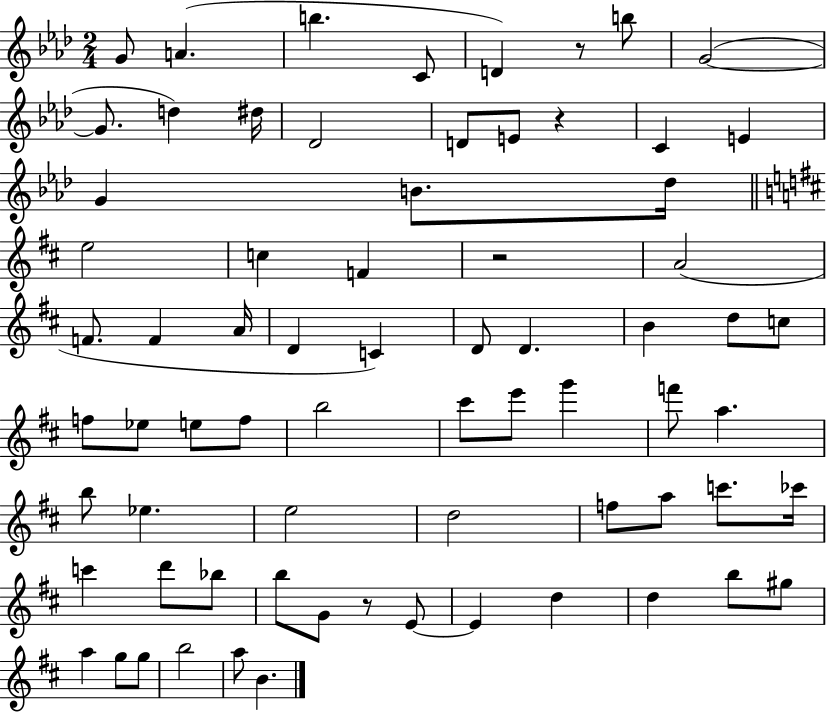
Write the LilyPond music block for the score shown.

{
  \clef treble
  \numericTimeSignature
  \time 2/4
  \key aes \major
  g'8 a'4.( | b''4. c'8 | d'4) r8 b''8 | g'2~( | \break g'8. d''4) dis''16 | des'2 | d'8 e'8 r4 | c'4 e'4 | \break g'4 b'8. des''16 | \bar "||" \break \key d \major e''2 | c''4 f'4 | r2 | a'2( | \break f'8. f'4 a'16 | d'4 c'4) | d'8 d'4. | b'4 d''8 c''8 | \break f''8 ees''8 e''8 f''8 | b''2 | cis'''8 e'''8 g'''4 | f'''8 a''4. | \break b''8 ees''4. | e''2 | d''2 | f''8 a''8 c'''8. ces'''16 | \break c'''4 d'''8 bes''8 | b''8 g'8 r8 e'8~ | e'4 d''4 | d''4 b''8 gis''8 | \break a''4 g''8 g''8 | b''2 | a''8 b'4. | \bar "|."
}